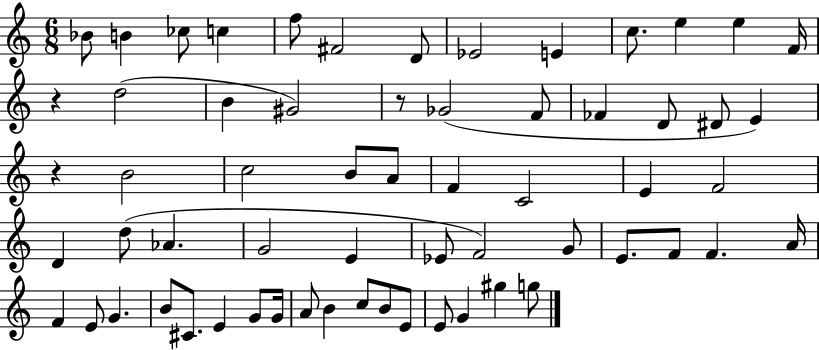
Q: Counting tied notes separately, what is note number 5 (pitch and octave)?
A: F5